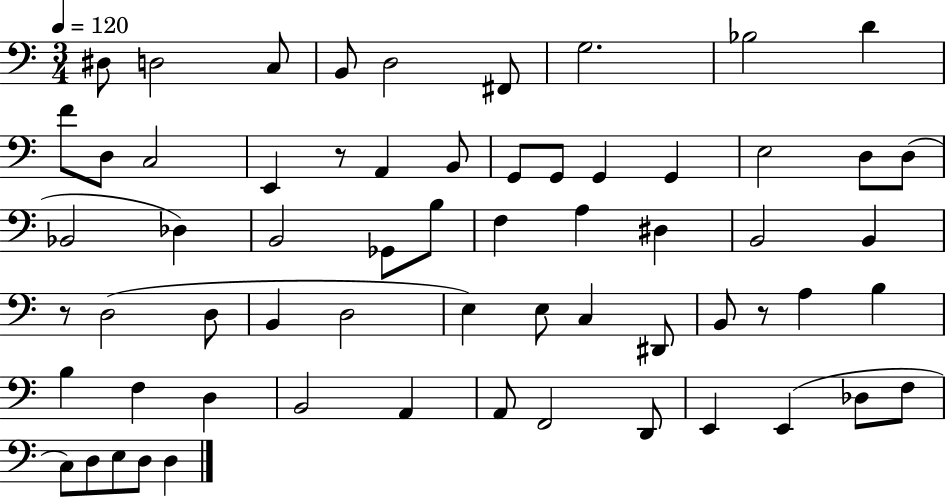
{
  \clef bass
  \numericTimeSignature
  \time 3/4
  \key c \major
  \tempo 4 = 120
  dis8 d2 c8 | b,8 d2 fis,8 | g2. | bes2 d'4 | \break f'8 d8 c2 | e,4 r8 a,4 b,8 | g,8 g,8 g,4 g,4 | e2 d8 d8( | \break bes,2 des4) | b,2 ges,8 b8 | f4 a4 dis4 | b,2 b,4 | \break r8 d2( d8 | b,4 d2 | e4) e8 c4 dis,8 | b,8 r8 a4 b4 | \break b4 f4 d4 | b,2 a,4 | a,8 f,2 d,8 | e,4 e,4( des8 f8 | \break c8) d8 e8 d8 d4 | \bar "|."
}